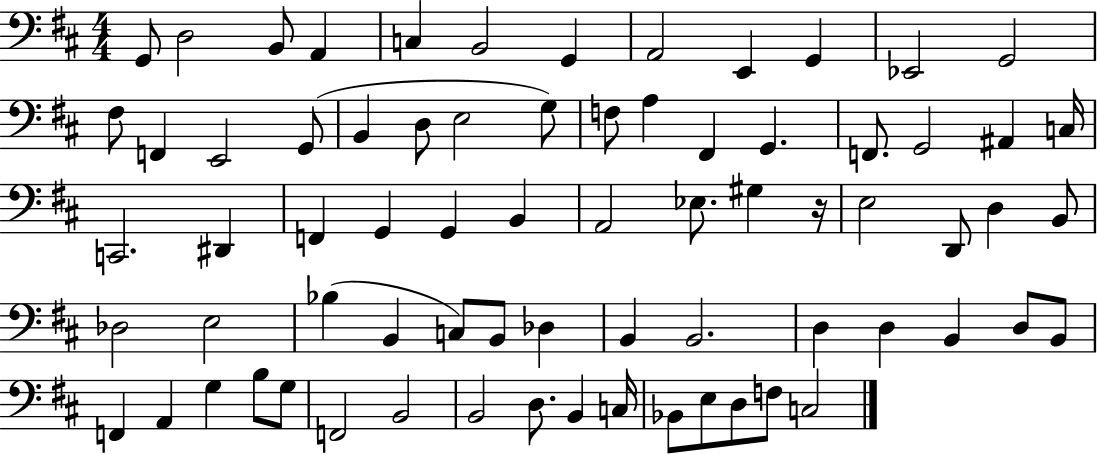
{
  \clef bass
  \numericTimeSignature
  \time 4/4
  \key d \major
  g,8 d2 b,8 a,4 | c4 b,2 g,4 | a,2 e,4 g,4 | ees,2 g,2 | \break fis8 f,4 e,2 g,8( | b,4 d8 e2 g8) | f8 a4 fis,4 g,4. | f,8. g,2 ais,4 c16 | \break c,2. dis,4 | f,4 g,4 g,4 b,4 | a,2 ees8. gis4 r16 | e2 d,8 d4 b,8 | \break des2 e2 | bes4( b,4 c8) b,8 des4 | b,4 b,2. | d4 d4 b,4 d8 b,8 | \break f,4 a,4 g4 b8 g8 | f,2 b,2 | b,2 d8. b,4 c16 | bes,8 e8 d8 f8 c2 | \break \bar "|."
}